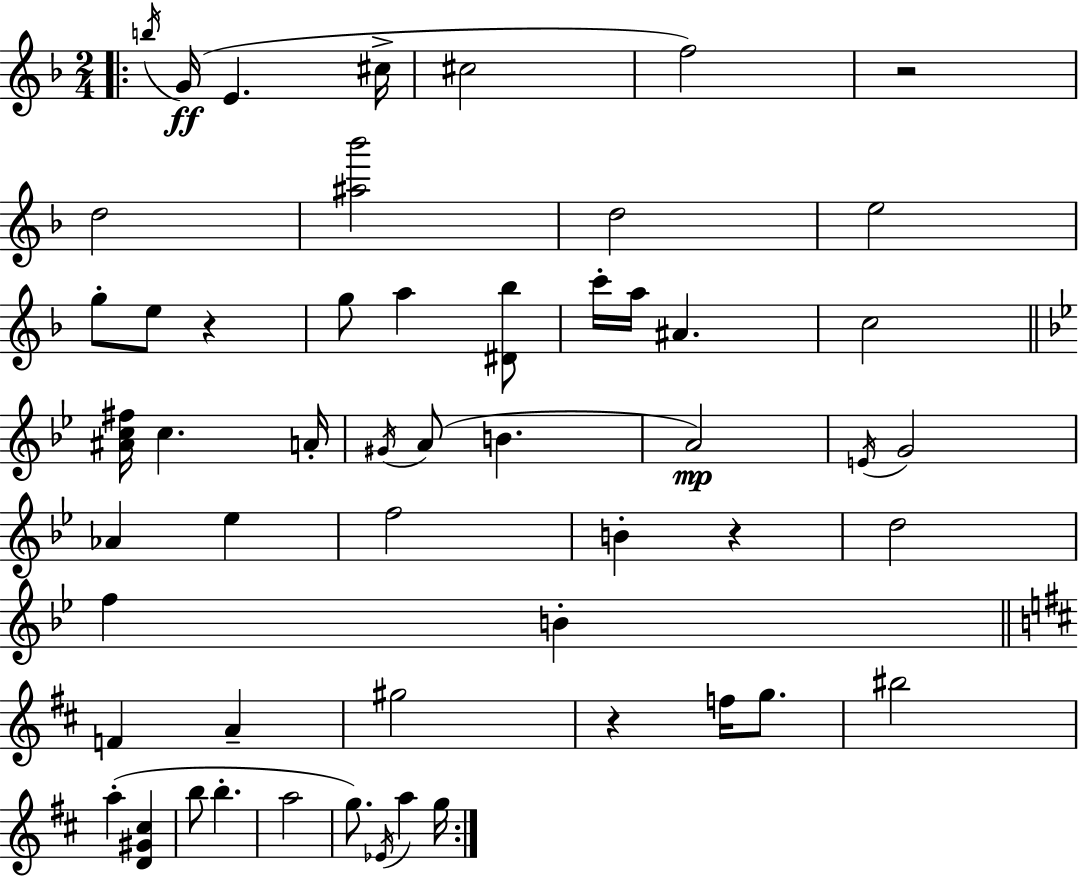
{
  \clef treble
  \numericTimeSignature
  \time 2/4
  \key d \minor
  \repeat volta 2 { \bar ".|:" \acciaccatura { b''16 }(\ff g'16 e'4. cis''16-> | cis''2 | f''2) | r2 | \break d''2 | <ais'' bes'''>2 | d''2 | e''2 | \break g''8-. e''8 r4 | g''8 a''4 <dis' bes''>8 | c'''16-. a''16 ais'4. | c''2 | \break \bar "||" \break \key bes \major <ais' c'' fis''>16 c''4. a'16-. | \acciaccatura { gis'16 } a'8( b'4. | a'2\mp) | \acciaccatura { e'16 } g'2 | \break aes'4 ees''4 | f''2 | b'4-. r4 | d''2 | \break f''4 b'4-. | \bar "||" \break \key d \major f'4 a'4-- | gis''2 | r4 f''16 g''8. | bis''2 | \break a''4-.( <d' gis' cis''>4 | b''8 b''4.-. | a''2 | g''8.) \acciaccatura { ees'16 } a''4 g''16 | \break }
}